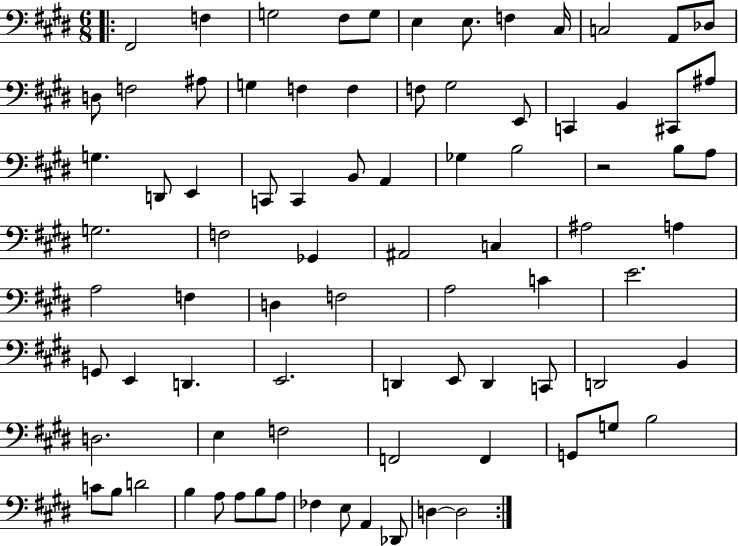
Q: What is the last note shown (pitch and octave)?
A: D3